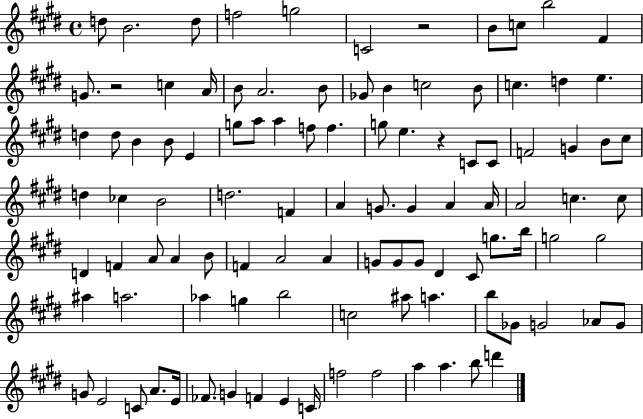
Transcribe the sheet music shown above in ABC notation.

X:1
T:
M:C
L:1/8
K:E
=d B6 =d | =f4 =g4 | =C4 z4 | B =c b4 F2 |
=G3/2 z4 =c2 A/2 | B A6 B | _G B2 =c4 B | =c3 =d2 e3 |
=d2 =d B2 B E2 | =g a a2 =f =f3 | =g e3 z2 =C =C | =F4 =G2 B c |
=d2 _c2 B4 | =d6 =F2 | A2 =G3/2 =G2 A2 A/2 | A4 =c3 =c |
=D2 =F2 A A2 B | =F2 A4 A2 | =G =G =G D2 C =g3/2 b/2 | =g4 =g4 |
^a2 =a6 | _a2 =g2 b4 | =c4 ^a =a3 | b _G =G4 _A =G |
=G E4 =C A3/2 E/2 | _F3/2 =G2 =F2 E2 =C/2 | =f4 =f4 | a2 a3 b =d'2 |]